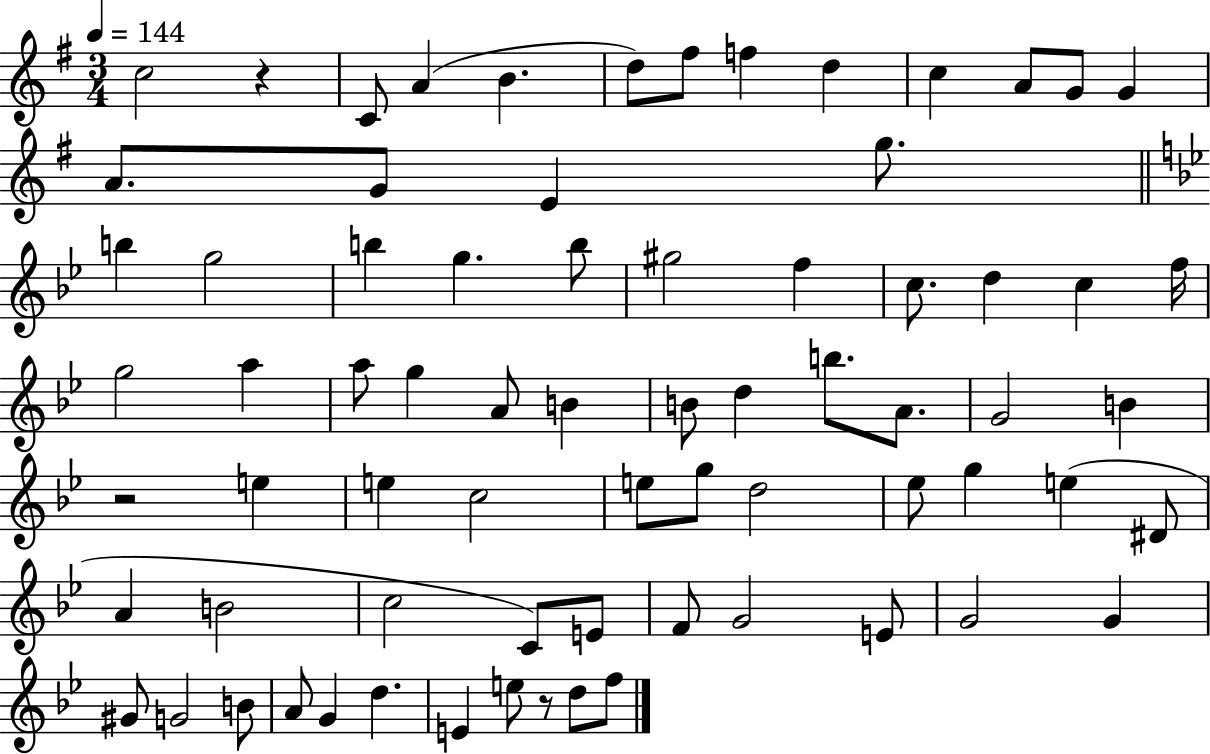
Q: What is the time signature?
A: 3/4